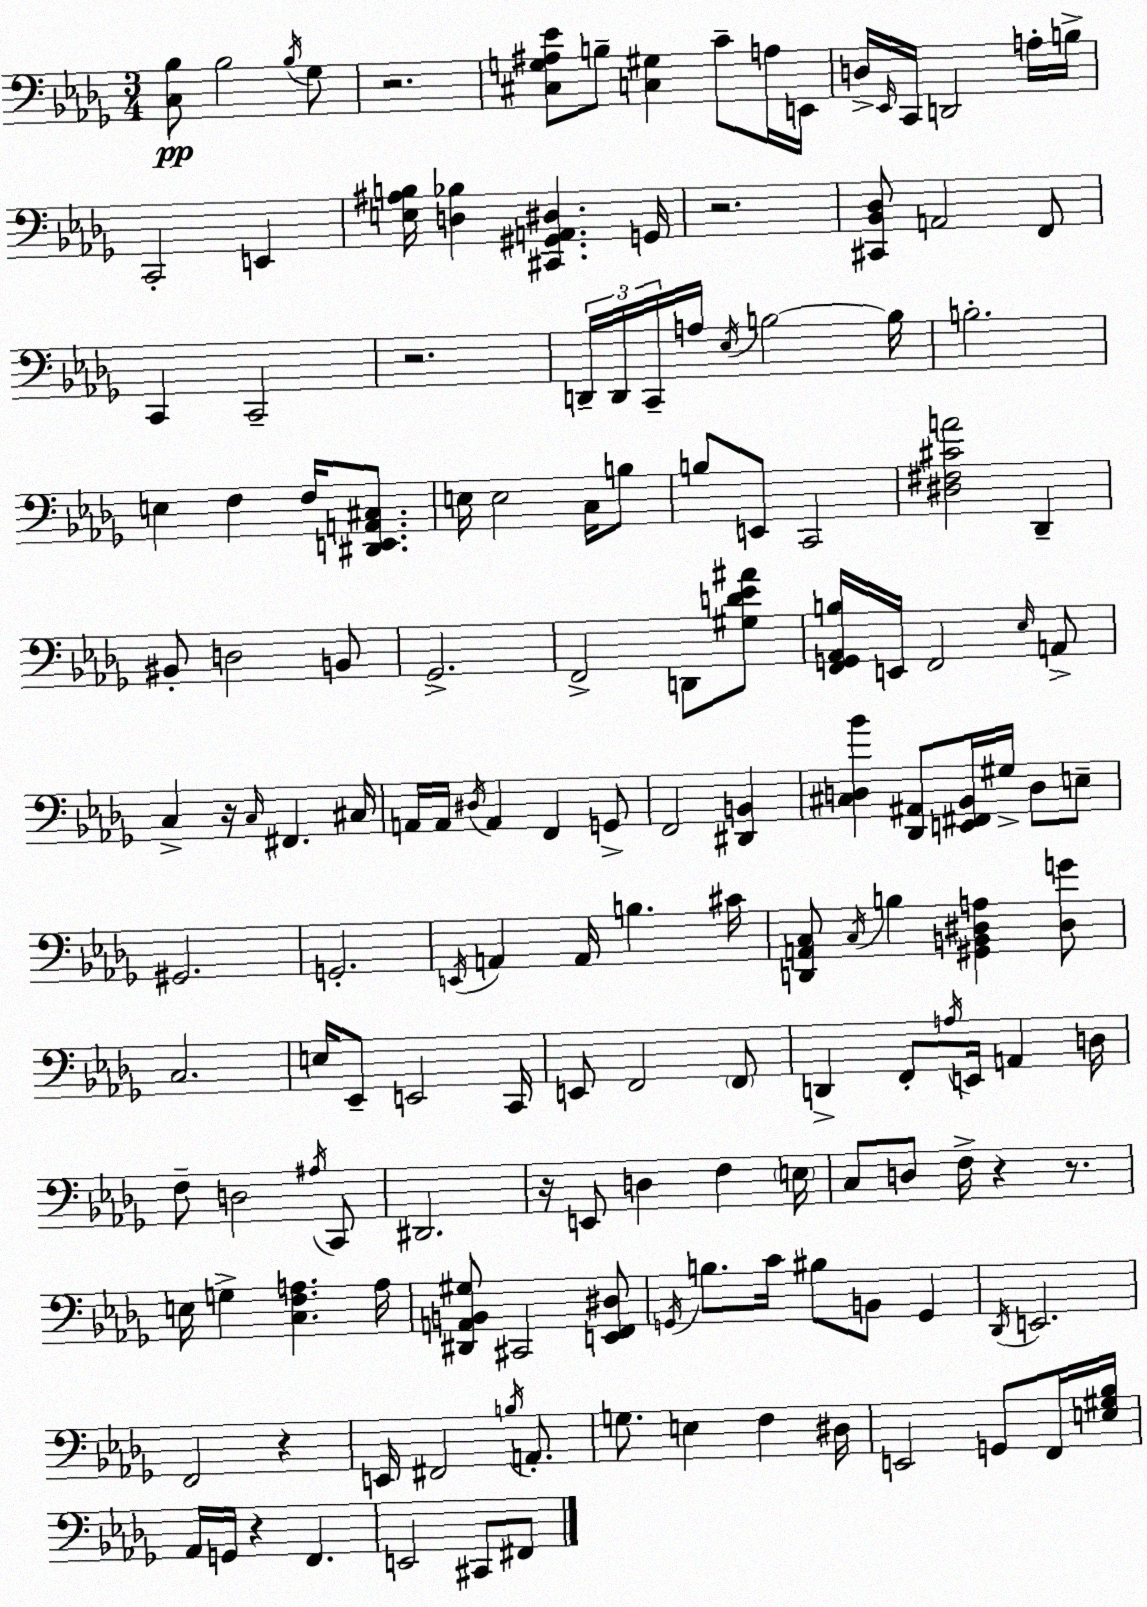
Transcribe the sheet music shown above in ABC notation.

X:1
T:
M:3/4
L:1/8
K:Bbm clef=bass
!pp![C,B,] B,4 {/B,/2} G, | z6 | [^C,=G,^A,E] !tenuto!=B, [=C,^G,]2 !tenuto!=C =A,/2 =E,,/2 | !accent!=D,/2 {E,,/2} C,,/2 =D,,4 .=A,/2 !accent!=B,/2 |
.C,,4 =E,,2 | [=E,^A,=B,]/2 [=D,_B,]2 [^C,,^G,,=A,,^D,]3 =G,,/2 | z6 | [^C,,B,,D,] =A,,4 F,, |
C,,2 !tenuto!C,,4 | z6 | (3!tenuto!=D,,/2 =D,,/2 !tenuto!C,,/2 =A,/2 {/E,/2} =B,4- =B,/2 | .=B,6 |
=E,2 F,2 F,/2 [^D,,=E,,=A,,^C,]3/2 | =E,/2 =E,4 C,/2 =B, | =B, =E,, C,,4 | [^D,^F,^C=A]4 !tenuto!_D,,2 |
.^B,, =D,4 =B,, | !accent!G,,6 | !accent!F,,4 =D,, [^G,=DE^A] | [F,,=G,,A,,=B,]/2 =E,,/2 F,,4 {_E,/2} !accent!=A,, |
!accent!C,2 z/2 {C,/2} ^F,,3 ^C,/2 | =A,,/2 =A,,/2 {/^D,/2} =A,,2 F,,2 !accent!=G,, | F,,4 [^D,,=B,,]2 | [^C,=D,B]2 [_D,,^A,,] [=E,,^F,,B,,]/2 !accent!^G,/2 =D, !tenuto!=E, |
^G,,6 | .=G,,6 | {/=E,,/2} =A,,2 =A,,/2 =B,3 ^C/2 | [=D,,=A,,C,] {/C,/2} =B,2 [^G,,=B,,^D,=A,]2 [^D,=G] |
C,6 | =E,/2 !tenuto!_E,, =E,,4 C,,/2 | =E,, F,,4 F,, | !accent!=D,,2 .F,, {/=A,/2} =E,,/2 =A,,2 =D,/2 |
!tenuto!F, =D,4 {/^A,/2} C,, | ^D,,6 | z/2 =E,, =D,2 F,2 =E,/2 | C, =D, !accent!F,/2 z2 z3/2 |
=E,/2 !accent!=G,2 [C,F,=A,]3 =A,/2 | [^D,,=A,,=B,,^G,] ^C,,4 [=E,,F,,^D,] | {/=G,,/2} =B,3/2 C/2 ^B, =B,, =G,,2 | {/D,,/2} =E,,6 |
F,,4 z2 | =E,,/2 ^F,,4 {/=B,/2} .=A,,3/2 | =G,3/2 =E,2 F,2 ^D,/2 | =E,,4 =G,, F,,/2 [=E,^G,B,]/2 |
A,,/2 =G,,/2 z2 F,,3 | =E,,4 ^C,, ^F,, |]